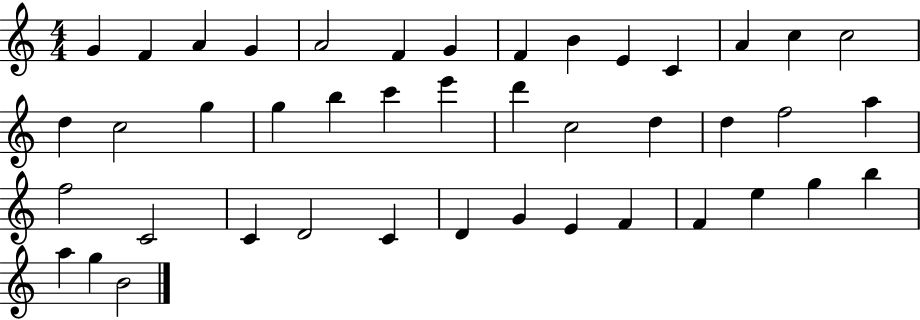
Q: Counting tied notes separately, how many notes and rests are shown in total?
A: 43